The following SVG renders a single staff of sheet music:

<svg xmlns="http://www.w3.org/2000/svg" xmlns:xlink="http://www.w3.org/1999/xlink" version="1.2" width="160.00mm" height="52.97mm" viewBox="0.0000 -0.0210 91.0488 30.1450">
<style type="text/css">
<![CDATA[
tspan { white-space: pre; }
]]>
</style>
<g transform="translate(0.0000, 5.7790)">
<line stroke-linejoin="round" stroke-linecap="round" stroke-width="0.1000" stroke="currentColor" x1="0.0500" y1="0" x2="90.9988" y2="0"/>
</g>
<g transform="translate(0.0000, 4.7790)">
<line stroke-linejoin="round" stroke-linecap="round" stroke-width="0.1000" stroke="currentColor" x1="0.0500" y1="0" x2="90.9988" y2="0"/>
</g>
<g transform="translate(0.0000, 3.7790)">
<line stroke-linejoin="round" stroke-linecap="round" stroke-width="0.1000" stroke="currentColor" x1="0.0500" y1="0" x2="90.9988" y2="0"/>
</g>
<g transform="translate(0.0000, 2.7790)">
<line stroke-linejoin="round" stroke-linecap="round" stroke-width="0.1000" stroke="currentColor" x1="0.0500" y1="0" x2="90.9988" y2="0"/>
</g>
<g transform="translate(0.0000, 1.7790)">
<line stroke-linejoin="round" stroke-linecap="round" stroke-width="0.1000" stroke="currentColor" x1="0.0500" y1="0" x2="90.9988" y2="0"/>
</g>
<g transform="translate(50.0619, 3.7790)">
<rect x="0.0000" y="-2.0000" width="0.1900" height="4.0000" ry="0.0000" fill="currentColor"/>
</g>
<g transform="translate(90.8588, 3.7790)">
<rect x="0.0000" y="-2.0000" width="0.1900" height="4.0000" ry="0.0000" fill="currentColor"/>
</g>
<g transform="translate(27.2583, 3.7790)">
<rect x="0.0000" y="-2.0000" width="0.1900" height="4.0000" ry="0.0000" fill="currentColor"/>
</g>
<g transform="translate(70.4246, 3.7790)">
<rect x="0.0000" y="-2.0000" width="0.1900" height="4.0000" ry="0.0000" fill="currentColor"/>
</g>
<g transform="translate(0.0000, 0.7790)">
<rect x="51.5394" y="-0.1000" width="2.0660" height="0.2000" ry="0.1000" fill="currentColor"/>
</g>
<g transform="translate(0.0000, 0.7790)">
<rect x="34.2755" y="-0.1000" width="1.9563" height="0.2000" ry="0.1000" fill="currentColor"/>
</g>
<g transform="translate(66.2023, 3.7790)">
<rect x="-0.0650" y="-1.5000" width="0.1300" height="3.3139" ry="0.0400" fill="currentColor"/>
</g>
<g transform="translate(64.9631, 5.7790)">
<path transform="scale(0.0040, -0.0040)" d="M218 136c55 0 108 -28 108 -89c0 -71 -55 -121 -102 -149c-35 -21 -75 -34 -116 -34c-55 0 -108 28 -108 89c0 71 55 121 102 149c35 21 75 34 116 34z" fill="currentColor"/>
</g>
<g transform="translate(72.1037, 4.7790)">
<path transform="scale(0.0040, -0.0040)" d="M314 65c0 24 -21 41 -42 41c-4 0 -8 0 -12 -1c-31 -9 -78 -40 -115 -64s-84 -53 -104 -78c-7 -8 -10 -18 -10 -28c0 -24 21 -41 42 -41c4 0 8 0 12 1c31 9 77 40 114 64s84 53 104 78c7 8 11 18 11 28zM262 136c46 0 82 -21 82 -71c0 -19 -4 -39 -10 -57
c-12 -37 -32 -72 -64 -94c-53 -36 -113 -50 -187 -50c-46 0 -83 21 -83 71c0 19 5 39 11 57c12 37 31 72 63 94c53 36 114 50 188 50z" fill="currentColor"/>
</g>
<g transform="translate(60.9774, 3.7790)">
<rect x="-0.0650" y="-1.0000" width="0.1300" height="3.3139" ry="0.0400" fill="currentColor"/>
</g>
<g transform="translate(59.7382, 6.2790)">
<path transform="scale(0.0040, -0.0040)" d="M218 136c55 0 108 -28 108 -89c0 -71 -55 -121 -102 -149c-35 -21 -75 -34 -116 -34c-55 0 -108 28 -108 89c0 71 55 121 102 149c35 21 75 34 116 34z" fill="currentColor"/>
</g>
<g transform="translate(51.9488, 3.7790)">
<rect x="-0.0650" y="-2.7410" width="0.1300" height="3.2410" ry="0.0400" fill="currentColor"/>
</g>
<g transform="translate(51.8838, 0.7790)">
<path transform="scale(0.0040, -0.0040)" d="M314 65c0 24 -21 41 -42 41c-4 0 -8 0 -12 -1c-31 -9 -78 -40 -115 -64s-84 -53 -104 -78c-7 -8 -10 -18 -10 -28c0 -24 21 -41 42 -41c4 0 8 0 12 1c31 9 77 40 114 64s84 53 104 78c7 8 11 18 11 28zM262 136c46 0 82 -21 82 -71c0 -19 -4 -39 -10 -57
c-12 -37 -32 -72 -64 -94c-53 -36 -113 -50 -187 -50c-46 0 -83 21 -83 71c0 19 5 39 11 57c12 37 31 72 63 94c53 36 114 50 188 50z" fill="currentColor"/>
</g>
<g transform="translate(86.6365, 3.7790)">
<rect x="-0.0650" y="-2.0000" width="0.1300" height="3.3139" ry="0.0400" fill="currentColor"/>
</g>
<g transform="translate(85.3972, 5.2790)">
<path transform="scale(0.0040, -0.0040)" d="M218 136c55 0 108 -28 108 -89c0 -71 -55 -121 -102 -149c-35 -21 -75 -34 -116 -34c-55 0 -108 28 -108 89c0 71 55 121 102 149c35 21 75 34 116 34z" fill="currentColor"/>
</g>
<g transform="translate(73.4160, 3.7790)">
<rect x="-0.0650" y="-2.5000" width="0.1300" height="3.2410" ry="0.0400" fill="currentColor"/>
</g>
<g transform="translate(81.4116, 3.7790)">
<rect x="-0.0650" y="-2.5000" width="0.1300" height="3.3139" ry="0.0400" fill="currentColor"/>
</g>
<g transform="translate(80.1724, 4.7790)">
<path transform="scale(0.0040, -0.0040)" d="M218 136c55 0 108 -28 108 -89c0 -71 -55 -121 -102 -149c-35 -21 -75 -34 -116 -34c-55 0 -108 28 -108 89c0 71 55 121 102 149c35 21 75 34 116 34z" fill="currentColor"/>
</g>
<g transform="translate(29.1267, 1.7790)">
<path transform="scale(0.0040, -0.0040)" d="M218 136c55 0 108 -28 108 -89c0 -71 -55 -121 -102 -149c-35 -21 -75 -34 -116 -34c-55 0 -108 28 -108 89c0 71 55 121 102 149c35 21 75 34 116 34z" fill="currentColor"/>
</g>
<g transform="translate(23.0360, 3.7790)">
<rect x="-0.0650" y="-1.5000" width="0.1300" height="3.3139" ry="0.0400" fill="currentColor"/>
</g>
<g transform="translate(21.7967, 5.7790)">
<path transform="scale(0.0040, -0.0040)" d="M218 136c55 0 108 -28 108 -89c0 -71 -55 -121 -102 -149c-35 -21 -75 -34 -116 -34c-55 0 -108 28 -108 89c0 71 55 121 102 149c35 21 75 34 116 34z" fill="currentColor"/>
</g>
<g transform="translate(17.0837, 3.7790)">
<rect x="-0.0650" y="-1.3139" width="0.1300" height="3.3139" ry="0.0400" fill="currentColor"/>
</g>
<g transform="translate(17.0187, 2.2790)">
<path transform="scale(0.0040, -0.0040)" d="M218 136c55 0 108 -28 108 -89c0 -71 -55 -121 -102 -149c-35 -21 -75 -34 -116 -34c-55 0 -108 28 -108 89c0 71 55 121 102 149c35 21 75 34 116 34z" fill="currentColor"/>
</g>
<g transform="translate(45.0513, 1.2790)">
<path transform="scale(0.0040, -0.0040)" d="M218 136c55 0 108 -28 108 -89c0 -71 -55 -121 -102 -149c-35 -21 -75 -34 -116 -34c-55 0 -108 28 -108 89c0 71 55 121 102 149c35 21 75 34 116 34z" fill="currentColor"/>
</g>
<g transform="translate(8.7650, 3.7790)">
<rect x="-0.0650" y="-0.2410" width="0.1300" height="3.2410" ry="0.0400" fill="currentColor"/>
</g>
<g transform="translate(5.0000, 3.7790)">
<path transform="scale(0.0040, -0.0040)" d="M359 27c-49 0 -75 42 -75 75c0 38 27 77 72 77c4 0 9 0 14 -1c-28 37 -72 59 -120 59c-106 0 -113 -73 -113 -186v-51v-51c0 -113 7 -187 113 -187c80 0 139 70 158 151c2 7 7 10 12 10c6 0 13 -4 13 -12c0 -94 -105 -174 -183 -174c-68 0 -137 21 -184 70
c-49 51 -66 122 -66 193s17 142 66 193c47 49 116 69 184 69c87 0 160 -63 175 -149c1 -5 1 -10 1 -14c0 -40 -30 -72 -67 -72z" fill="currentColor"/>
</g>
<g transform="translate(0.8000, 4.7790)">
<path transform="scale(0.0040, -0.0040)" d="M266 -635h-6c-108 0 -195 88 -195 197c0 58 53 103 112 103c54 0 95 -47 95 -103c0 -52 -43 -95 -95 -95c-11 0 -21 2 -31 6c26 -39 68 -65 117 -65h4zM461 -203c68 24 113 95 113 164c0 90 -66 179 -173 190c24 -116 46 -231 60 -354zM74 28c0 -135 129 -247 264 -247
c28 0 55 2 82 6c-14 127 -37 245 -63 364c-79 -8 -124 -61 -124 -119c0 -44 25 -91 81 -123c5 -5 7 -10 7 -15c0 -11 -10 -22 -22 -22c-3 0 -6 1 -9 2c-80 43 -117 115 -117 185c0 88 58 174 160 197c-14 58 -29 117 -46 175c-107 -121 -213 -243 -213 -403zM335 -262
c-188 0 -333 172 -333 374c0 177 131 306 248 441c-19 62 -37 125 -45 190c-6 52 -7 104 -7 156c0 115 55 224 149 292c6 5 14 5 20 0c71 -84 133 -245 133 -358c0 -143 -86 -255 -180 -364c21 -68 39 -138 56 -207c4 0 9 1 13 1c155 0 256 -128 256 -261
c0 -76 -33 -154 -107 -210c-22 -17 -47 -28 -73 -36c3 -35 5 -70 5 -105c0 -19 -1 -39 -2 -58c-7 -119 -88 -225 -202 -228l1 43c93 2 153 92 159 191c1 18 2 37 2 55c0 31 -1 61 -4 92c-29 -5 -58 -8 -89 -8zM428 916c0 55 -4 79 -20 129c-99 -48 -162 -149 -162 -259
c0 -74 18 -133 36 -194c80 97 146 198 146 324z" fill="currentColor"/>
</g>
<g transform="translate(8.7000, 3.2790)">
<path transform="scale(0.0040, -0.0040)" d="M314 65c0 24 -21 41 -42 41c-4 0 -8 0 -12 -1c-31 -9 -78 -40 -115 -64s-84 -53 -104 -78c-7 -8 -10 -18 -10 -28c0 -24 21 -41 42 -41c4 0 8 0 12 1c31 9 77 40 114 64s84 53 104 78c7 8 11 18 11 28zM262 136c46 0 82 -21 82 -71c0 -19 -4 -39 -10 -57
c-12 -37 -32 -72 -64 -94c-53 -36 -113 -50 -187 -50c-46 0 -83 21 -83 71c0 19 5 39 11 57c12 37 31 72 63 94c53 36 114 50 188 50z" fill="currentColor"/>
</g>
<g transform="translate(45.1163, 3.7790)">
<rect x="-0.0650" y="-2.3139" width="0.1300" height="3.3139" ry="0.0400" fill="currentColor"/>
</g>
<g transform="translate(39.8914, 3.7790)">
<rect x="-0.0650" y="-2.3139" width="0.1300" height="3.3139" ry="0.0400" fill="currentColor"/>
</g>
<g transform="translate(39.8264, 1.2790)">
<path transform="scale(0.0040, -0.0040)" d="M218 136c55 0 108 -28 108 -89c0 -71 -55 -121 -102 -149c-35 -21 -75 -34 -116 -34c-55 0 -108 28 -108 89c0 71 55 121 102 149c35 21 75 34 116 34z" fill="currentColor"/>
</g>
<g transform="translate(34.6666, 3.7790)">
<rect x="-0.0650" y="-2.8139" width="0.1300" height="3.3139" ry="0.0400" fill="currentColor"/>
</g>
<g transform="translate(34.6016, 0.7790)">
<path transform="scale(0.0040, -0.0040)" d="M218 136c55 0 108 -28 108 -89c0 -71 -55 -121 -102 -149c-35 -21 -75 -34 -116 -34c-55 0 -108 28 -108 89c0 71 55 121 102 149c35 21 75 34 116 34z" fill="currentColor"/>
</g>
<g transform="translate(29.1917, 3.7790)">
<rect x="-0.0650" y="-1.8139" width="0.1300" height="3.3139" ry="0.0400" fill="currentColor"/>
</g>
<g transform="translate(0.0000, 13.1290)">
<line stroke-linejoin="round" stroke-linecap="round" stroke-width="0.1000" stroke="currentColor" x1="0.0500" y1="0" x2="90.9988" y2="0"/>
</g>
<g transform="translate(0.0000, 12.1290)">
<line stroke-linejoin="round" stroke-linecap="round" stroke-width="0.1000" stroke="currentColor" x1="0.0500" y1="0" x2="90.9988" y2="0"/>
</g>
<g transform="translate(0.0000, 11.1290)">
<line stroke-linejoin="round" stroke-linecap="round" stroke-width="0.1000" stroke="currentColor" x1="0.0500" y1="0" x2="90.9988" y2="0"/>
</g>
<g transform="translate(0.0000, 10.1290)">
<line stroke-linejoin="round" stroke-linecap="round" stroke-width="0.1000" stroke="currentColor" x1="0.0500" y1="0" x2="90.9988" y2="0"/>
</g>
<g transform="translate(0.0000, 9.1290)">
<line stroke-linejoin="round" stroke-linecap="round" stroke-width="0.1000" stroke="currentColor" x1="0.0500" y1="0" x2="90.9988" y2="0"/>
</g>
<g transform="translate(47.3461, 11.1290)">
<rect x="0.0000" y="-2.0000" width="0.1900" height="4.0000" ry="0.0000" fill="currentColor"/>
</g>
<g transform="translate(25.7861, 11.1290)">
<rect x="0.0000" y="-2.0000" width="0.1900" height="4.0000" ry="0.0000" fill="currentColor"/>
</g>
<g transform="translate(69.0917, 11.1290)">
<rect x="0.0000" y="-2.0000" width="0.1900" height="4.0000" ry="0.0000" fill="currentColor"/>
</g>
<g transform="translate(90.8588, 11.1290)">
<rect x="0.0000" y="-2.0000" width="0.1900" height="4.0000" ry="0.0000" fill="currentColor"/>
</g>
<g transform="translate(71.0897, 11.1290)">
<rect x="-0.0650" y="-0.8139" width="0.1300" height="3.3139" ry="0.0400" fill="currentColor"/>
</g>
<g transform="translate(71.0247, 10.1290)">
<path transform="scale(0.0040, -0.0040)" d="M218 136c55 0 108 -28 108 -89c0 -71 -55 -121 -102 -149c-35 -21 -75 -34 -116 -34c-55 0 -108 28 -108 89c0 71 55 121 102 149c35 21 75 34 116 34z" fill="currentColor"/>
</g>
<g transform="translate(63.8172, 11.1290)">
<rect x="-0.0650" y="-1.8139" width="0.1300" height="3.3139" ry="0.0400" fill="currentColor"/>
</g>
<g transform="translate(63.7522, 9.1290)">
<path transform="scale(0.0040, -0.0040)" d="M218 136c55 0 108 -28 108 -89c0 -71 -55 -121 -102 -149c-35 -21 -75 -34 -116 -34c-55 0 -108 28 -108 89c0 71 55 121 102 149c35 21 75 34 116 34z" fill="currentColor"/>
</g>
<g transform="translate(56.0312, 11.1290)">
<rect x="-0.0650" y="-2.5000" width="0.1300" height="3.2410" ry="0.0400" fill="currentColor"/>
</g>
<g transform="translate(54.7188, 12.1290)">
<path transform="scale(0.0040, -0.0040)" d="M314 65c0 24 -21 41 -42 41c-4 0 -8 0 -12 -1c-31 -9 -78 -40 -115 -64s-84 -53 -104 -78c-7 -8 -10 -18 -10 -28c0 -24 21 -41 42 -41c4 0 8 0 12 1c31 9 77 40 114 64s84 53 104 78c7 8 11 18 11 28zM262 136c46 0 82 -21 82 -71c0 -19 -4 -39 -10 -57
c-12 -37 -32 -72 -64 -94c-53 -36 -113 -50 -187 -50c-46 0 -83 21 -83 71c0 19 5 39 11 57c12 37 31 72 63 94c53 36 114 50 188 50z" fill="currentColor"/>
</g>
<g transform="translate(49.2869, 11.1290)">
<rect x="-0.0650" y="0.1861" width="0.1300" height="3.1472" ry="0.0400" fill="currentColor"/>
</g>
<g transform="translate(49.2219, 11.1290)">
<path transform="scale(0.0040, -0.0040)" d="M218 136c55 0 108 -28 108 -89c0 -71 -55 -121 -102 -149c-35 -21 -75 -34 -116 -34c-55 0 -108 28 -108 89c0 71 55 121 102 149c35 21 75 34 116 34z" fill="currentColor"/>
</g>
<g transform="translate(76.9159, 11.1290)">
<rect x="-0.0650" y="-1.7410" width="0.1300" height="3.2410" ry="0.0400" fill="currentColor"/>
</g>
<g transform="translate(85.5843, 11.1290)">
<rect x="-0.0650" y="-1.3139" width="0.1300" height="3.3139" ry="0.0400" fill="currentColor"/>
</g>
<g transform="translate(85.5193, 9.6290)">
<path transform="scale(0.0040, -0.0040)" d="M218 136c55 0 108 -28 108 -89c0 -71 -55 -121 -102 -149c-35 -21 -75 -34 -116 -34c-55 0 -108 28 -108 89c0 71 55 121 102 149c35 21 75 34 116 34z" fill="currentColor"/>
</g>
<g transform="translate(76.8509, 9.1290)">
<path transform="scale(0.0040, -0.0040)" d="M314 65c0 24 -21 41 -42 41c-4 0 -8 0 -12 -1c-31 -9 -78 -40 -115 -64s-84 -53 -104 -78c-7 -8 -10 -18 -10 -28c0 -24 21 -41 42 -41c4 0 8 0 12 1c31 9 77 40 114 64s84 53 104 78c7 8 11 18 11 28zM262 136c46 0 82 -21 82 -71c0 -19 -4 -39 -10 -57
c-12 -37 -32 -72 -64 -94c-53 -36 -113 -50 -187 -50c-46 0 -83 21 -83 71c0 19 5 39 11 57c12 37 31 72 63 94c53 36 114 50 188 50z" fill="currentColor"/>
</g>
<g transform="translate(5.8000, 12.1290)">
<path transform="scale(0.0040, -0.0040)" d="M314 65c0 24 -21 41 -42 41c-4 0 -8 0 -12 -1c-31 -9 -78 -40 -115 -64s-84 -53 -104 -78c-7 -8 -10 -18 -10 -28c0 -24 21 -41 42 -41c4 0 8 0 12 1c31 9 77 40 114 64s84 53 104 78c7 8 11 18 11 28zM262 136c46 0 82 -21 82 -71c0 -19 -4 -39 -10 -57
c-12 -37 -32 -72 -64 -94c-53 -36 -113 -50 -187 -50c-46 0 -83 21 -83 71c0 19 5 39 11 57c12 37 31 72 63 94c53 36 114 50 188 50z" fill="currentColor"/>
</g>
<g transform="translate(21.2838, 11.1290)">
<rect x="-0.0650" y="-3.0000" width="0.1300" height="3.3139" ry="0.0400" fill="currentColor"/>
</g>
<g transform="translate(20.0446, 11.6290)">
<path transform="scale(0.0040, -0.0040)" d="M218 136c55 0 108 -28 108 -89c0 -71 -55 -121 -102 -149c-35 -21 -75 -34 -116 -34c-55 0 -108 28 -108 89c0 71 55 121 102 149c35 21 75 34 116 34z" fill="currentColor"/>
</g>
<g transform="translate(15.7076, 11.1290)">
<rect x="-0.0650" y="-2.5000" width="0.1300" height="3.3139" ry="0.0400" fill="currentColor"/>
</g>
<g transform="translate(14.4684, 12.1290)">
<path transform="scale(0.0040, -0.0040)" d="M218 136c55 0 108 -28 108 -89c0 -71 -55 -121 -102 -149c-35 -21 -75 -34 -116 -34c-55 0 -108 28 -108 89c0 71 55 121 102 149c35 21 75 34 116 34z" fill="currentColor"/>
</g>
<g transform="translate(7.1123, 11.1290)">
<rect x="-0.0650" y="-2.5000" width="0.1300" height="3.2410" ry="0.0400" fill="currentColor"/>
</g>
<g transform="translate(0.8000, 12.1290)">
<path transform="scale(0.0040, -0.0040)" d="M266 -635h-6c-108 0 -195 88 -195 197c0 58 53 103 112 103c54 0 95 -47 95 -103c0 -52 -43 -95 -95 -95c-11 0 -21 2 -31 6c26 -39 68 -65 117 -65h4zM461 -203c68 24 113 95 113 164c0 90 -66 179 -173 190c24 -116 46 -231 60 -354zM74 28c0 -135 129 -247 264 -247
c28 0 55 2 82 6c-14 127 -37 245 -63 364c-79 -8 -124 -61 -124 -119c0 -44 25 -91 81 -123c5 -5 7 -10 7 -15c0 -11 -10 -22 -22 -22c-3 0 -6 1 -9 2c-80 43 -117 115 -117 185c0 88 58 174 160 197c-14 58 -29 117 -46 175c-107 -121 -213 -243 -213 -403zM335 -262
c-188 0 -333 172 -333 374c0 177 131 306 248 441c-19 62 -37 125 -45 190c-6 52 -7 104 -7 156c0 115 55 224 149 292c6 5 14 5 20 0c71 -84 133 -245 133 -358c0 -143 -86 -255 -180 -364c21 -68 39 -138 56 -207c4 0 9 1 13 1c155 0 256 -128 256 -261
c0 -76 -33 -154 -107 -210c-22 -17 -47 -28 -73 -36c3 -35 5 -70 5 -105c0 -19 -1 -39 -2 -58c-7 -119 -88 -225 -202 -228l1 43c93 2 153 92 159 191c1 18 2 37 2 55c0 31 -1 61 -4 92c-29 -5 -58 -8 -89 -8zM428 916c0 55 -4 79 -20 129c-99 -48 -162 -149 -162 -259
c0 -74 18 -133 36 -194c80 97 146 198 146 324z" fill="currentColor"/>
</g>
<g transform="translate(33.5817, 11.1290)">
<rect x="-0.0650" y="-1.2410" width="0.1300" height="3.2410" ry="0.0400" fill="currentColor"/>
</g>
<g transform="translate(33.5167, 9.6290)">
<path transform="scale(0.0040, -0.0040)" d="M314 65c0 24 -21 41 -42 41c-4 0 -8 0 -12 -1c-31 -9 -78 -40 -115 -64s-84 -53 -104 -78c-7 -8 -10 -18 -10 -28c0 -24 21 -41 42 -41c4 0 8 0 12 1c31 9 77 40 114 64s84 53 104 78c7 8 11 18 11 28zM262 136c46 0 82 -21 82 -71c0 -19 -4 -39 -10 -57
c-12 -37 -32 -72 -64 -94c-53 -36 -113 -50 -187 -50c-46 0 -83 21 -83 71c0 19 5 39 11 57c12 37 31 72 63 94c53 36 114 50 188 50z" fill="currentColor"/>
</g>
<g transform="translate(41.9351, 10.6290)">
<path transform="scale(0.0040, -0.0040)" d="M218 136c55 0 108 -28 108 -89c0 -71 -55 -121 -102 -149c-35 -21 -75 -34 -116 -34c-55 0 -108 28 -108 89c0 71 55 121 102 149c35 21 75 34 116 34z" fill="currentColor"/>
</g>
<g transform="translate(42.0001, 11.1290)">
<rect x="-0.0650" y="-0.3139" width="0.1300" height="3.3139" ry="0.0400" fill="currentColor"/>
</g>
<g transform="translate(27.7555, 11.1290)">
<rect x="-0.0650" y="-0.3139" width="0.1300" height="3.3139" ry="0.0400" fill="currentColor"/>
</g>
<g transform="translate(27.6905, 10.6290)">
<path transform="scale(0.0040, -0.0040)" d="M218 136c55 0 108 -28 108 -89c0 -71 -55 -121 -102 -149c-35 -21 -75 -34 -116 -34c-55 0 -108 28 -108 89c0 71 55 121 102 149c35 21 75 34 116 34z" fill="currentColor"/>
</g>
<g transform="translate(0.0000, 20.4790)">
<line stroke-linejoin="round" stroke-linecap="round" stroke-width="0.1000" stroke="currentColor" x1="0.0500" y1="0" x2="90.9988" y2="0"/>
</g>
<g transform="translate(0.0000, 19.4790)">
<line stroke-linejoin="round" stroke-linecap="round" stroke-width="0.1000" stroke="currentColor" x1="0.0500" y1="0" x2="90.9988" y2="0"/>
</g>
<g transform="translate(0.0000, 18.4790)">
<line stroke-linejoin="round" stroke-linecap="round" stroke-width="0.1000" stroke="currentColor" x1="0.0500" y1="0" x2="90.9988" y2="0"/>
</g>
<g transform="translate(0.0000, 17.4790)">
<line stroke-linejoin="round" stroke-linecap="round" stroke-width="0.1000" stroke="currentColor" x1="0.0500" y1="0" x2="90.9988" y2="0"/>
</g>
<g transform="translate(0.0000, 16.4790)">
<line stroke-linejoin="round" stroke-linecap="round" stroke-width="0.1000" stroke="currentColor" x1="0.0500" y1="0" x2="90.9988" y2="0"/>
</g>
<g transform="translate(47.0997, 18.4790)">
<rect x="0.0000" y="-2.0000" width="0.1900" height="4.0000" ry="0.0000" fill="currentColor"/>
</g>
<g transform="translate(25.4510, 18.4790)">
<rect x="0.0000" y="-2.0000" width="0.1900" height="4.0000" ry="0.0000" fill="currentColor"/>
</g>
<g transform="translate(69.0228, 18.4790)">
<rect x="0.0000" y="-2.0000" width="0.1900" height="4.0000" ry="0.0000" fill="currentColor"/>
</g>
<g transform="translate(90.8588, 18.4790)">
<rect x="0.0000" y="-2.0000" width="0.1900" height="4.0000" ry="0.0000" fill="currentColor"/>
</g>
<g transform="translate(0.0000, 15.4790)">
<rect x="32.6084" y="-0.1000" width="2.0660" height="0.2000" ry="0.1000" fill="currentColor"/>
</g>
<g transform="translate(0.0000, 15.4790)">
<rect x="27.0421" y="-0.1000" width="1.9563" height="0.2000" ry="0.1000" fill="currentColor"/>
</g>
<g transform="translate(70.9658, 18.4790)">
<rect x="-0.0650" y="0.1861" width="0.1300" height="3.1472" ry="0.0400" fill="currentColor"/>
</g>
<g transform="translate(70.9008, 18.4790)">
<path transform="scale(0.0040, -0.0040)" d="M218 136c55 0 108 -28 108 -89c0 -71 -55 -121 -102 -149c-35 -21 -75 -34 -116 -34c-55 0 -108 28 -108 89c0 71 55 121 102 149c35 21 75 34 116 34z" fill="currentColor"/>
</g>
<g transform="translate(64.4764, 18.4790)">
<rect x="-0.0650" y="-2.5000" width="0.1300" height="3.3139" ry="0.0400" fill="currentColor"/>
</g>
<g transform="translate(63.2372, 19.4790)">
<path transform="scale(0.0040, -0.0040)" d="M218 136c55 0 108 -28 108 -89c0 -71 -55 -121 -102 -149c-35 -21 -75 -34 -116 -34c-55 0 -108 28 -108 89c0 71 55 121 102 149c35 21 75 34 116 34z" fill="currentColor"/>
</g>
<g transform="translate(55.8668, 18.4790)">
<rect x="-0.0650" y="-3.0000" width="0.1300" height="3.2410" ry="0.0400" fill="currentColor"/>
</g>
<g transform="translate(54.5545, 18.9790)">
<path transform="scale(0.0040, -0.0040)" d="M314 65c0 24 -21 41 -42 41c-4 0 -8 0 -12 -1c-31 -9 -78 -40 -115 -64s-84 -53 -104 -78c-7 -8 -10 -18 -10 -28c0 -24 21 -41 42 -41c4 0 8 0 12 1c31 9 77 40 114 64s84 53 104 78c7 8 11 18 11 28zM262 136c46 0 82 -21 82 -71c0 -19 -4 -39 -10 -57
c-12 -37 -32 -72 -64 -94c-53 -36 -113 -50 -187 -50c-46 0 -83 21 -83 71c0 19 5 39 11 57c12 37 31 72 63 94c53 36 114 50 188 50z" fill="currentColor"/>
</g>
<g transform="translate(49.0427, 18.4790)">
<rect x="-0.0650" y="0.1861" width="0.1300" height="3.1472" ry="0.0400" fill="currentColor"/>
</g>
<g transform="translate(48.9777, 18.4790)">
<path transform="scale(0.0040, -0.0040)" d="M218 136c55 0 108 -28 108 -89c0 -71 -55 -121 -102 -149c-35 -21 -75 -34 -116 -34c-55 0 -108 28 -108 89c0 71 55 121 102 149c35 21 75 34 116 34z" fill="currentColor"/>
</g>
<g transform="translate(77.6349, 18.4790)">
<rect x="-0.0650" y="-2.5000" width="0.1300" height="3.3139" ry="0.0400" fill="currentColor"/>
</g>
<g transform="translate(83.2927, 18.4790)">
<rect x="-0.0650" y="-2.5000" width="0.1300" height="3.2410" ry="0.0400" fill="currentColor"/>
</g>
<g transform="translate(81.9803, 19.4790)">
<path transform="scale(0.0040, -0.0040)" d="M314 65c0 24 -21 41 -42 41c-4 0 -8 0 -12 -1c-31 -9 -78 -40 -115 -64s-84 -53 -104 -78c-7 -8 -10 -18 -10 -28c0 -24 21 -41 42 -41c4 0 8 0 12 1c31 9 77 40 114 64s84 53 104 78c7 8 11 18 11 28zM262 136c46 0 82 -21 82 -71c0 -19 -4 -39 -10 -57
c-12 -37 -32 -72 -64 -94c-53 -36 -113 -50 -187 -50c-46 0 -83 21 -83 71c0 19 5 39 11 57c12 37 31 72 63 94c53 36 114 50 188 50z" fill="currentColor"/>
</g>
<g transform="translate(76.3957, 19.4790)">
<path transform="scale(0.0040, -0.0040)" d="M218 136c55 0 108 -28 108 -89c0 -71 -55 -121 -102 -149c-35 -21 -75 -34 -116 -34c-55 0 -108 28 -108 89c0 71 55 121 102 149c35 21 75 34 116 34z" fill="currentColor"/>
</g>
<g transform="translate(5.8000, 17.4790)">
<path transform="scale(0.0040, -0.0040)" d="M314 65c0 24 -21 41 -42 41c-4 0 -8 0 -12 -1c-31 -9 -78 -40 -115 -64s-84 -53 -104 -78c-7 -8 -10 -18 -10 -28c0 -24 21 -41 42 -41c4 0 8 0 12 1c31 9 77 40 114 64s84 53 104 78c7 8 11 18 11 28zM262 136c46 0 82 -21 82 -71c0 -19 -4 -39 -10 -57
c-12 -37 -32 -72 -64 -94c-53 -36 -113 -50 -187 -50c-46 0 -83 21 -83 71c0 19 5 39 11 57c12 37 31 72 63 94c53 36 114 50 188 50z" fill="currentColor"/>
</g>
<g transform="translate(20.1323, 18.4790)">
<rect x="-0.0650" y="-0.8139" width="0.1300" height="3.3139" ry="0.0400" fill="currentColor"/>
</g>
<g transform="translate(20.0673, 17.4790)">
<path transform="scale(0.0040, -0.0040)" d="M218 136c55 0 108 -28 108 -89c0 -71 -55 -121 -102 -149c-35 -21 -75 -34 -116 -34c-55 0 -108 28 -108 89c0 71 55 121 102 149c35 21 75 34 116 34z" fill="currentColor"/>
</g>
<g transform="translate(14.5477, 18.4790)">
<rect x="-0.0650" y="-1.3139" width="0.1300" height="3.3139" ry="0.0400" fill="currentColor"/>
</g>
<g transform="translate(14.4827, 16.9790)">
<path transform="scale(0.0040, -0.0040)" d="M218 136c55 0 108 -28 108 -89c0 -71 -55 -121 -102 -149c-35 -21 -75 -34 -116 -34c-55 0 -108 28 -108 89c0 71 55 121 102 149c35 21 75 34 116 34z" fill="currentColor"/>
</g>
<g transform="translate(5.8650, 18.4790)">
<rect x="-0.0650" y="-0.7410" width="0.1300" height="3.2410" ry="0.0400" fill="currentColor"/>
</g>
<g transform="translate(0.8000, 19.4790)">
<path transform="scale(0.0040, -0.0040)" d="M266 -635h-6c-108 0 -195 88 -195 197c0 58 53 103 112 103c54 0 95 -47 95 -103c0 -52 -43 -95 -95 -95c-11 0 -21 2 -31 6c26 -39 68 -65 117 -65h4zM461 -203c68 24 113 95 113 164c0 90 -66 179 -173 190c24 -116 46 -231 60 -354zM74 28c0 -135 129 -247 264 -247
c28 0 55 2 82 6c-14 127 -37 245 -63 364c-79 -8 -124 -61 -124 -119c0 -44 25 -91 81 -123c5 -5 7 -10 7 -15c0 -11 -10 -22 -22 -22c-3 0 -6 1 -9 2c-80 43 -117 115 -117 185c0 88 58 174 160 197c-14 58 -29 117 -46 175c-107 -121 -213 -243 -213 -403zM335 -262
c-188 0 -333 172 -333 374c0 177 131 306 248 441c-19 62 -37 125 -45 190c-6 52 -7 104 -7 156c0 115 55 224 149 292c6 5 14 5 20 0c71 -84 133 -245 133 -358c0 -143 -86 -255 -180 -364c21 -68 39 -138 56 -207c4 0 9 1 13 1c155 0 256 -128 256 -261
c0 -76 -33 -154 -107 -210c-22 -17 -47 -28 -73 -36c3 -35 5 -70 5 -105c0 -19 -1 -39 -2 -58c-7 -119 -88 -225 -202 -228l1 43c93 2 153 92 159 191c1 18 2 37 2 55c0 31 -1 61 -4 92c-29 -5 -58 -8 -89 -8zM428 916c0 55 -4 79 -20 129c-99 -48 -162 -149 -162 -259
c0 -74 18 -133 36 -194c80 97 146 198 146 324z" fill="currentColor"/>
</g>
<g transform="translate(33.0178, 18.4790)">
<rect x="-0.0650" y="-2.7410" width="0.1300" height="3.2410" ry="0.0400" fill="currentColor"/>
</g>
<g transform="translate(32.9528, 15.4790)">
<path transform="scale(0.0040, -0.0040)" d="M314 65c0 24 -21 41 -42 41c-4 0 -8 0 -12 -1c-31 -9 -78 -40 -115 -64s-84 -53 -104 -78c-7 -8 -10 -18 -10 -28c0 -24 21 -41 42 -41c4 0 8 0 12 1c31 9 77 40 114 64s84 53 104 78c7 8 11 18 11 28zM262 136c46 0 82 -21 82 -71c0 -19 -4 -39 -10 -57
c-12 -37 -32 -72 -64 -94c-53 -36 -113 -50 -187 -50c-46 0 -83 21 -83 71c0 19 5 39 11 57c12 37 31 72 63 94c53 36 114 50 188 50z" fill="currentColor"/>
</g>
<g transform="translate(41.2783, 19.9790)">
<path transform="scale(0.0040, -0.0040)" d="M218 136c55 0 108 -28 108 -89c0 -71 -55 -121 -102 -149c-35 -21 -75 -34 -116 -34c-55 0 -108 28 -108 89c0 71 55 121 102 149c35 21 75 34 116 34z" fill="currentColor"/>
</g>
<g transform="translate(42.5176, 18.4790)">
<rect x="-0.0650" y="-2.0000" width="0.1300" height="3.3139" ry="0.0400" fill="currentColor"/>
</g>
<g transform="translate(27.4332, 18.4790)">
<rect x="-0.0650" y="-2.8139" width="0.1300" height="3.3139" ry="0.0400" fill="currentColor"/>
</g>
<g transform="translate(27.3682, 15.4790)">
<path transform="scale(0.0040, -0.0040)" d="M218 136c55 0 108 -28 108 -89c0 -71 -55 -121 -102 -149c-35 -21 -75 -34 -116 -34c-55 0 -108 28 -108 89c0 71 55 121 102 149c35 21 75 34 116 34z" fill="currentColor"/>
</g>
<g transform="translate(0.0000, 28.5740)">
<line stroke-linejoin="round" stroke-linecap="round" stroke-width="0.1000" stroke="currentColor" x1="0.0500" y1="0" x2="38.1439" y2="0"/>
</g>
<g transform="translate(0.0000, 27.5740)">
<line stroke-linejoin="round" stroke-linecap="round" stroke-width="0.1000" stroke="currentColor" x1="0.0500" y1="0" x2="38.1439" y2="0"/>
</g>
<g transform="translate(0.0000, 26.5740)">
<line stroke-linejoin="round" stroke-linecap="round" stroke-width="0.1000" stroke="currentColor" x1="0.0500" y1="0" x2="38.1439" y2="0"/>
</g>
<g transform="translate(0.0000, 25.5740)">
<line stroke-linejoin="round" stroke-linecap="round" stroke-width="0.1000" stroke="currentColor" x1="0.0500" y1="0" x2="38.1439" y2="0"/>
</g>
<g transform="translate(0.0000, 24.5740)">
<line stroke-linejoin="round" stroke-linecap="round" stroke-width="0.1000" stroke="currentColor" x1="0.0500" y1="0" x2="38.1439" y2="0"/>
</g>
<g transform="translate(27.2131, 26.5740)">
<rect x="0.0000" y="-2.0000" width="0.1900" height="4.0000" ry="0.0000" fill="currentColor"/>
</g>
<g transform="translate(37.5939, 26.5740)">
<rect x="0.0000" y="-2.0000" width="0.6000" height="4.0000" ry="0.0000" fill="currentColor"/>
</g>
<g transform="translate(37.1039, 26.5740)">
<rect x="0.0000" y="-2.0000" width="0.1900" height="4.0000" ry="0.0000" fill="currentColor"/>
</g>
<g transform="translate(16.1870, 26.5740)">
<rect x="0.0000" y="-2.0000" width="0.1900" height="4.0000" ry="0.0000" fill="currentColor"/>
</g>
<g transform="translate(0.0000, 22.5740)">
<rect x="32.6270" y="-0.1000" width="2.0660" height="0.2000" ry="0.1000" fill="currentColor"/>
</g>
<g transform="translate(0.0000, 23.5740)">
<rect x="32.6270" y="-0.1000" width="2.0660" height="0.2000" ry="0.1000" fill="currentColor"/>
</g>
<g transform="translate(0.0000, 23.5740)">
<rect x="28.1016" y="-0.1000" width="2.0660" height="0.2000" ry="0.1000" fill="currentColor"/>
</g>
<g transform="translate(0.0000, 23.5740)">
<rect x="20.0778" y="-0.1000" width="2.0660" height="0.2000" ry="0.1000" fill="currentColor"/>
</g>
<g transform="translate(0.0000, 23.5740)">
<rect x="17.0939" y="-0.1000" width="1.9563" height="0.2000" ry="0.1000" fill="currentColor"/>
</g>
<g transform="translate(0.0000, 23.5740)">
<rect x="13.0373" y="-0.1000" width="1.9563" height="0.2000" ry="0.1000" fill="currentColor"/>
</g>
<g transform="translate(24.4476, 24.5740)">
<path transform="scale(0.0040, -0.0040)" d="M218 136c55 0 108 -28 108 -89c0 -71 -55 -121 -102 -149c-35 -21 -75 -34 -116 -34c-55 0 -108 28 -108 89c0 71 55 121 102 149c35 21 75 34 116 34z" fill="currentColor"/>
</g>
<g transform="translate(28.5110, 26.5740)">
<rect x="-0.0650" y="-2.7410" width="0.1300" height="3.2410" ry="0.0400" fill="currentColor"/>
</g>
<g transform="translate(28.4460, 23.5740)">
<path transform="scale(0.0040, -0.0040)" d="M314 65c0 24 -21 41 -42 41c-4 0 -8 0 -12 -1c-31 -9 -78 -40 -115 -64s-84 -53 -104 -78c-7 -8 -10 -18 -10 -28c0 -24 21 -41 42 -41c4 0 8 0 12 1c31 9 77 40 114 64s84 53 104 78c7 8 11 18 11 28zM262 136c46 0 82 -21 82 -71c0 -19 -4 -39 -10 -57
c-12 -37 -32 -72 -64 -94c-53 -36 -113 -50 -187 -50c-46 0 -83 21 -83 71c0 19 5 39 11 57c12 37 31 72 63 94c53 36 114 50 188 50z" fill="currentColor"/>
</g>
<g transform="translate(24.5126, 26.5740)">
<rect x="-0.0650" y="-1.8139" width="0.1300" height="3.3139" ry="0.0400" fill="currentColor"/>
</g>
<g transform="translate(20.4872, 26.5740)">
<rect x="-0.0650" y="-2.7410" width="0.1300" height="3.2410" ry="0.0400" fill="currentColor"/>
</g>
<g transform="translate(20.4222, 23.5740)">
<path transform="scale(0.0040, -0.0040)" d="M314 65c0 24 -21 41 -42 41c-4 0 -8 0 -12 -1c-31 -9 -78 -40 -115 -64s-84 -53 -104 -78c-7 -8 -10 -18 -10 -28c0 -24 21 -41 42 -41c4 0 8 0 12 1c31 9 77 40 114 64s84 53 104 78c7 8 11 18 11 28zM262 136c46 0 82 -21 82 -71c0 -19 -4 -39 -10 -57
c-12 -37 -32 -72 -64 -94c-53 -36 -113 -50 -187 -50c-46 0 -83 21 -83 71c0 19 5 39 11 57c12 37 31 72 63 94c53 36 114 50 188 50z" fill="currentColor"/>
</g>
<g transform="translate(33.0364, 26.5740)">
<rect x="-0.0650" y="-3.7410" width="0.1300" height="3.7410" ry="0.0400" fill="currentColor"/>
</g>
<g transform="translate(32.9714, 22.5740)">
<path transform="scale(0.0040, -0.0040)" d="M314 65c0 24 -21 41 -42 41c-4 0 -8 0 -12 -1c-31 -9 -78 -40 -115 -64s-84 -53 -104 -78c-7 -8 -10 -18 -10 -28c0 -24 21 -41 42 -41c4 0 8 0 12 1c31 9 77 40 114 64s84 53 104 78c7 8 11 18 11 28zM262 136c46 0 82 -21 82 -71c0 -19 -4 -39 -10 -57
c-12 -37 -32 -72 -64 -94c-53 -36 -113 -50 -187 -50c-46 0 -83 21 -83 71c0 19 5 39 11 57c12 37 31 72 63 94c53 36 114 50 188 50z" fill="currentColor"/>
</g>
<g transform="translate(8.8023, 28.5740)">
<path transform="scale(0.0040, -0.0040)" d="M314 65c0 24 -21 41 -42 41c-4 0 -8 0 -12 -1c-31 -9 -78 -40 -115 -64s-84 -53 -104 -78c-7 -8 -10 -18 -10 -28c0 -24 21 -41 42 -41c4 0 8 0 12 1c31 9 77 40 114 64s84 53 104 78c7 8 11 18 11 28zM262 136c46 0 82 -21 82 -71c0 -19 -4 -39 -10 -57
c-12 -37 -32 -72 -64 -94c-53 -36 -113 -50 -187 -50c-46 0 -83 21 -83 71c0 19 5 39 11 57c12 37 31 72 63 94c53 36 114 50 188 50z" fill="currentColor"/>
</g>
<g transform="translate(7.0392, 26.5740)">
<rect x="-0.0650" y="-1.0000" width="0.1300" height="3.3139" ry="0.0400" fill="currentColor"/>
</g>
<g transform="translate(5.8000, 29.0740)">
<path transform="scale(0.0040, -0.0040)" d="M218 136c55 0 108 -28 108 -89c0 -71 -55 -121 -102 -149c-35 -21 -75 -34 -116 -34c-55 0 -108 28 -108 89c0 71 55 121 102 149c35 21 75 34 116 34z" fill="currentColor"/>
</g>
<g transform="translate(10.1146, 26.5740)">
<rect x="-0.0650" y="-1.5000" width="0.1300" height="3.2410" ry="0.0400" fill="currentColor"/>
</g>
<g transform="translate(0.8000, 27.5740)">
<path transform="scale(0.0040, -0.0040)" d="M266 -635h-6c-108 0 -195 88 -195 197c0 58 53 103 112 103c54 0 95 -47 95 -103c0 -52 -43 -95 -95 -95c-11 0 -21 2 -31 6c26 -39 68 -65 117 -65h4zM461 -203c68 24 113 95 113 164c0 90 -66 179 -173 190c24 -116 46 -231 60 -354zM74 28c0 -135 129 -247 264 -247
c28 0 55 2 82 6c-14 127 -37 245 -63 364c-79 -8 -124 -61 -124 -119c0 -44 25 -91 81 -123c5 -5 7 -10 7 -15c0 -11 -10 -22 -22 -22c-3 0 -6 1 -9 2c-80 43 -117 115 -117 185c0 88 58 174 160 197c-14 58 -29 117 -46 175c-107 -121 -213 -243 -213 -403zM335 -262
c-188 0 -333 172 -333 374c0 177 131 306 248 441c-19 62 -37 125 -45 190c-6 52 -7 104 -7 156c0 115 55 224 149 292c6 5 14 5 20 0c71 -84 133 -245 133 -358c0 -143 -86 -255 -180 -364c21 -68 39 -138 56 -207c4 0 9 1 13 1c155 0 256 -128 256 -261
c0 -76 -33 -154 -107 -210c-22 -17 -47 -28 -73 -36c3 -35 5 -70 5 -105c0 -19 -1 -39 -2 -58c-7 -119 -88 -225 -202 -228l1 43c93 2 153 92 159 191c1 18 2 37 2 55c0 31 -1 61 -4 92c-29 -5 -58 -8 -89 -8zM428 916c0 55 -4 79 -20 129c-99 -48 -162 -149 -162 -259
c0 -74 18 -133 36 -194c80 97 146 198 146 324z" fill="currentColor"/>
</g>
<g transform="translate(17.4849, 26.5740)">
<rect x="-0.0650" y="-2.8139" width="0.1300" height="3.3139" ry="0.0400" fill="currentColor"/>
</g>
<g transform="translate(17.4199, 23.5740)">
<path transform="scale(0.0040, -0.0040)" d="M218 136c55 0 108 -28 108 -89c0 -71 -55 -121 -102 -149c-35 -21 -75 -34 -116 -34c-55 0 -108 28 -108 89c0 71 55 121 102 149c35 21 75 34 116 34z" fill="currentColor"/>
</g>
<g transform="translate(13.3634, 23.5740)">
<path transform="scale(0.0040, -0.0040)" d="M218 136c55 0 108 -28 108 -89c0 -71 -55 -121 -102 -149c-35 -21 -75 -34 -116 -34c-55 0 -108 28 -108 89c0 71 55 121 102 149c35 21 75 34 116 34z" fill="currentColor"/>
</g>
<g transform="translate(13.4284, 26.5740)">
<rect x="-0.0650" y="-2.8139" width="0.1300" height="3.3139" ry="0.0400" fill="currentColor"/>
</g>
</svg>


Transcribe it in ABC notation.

X:1
T:
M:C
L:1/8
K:C
c4 e2 E2 | f2 a2 g2 g2 | a4 D2 E2 | G4 G2 F2 |
G4 G2 A2 | c2 e4 c2 | B2 G4 f2 | d2 f4 e2 |
d4 e2 d2 | a2 a4 F2 | B2 A4 G2 | B2 G2 G4 |
D2 E4 a2 | a2 a4 f2 | a4 c'4 |]